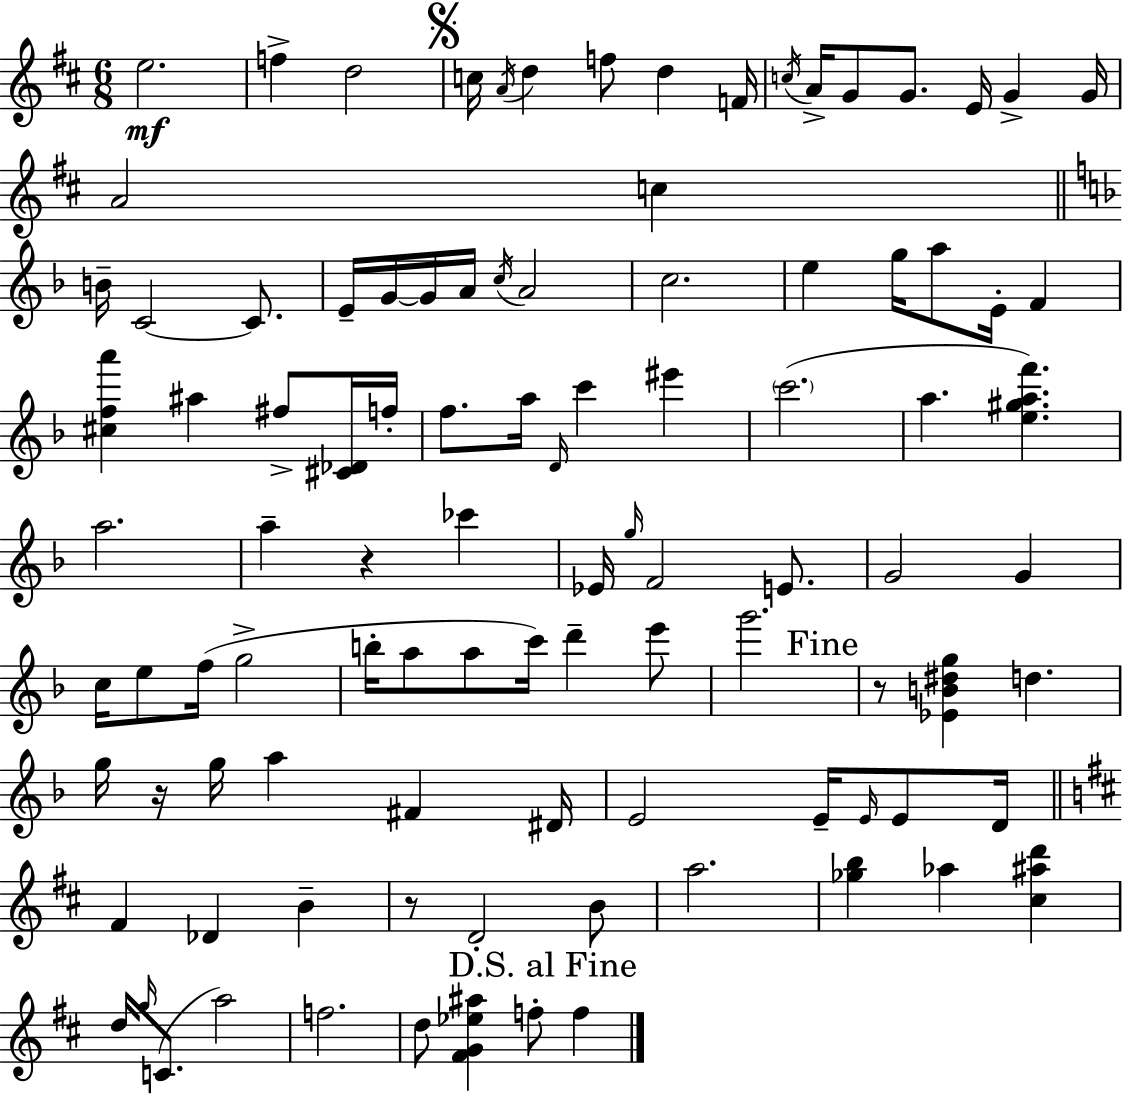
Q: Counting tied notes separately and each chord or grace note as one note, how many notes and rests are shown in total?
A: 100